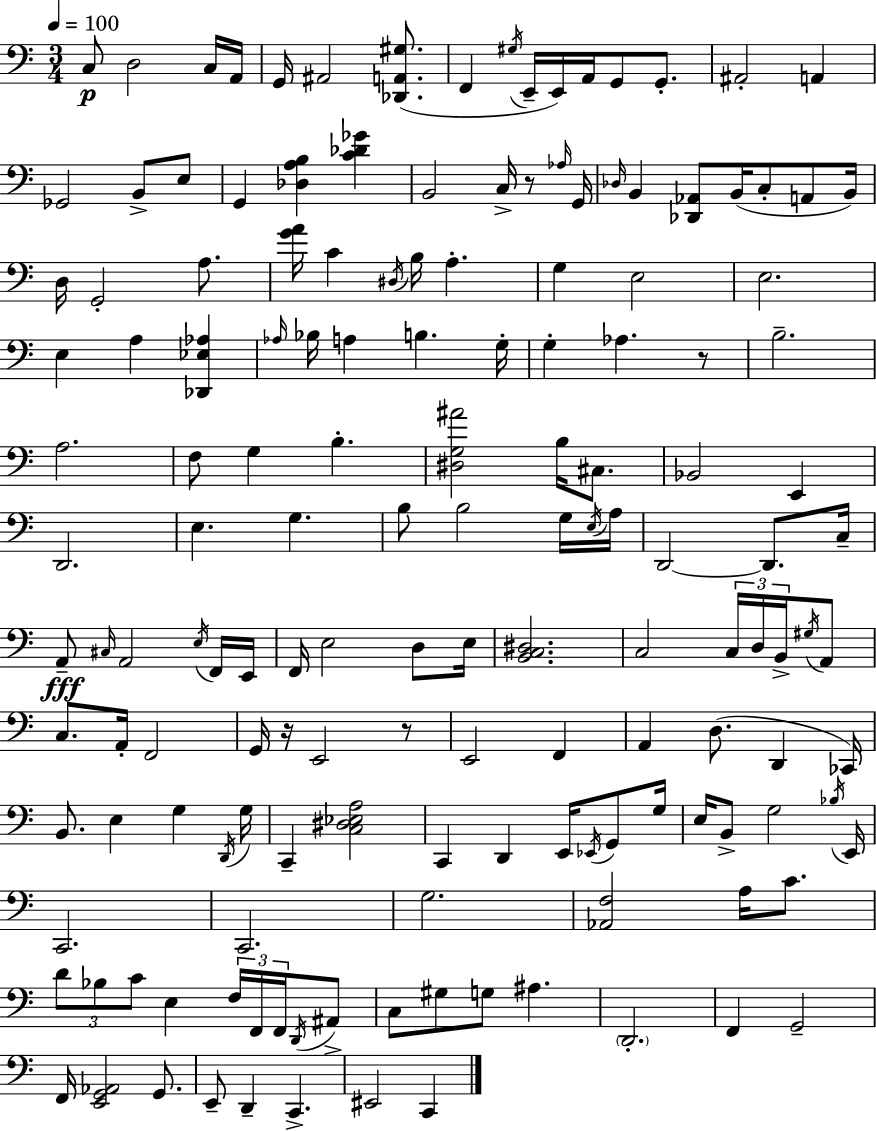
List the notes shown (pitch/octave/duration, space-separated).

C3/e D3/h C3/s A2/s G2/s A#2/h [Db2,A2,G#3]/e. F2/q {G#3/s} E2/s E2/s A2/s G2/e G2/e. A#2/h A2/q Gb2/h B2/e E3/e G2/q [Db3,A3,B3]/q [C4,Db4,Gb4]/q B2/h C3/s R/e {Ab3/s} G2/s {Db3/s} B2/q [Db2,Ab2]/e B2/s C3/e A2/e B2/s D3/s G2/h A3/e. [G4,A4]/s C4/q {D#3/s} B3/s A3/q. G3/q E3/h E3/h. E3/q A3/q [Db2,Eb3,Ab3]/q {Ab3/s} Bb3/s A3/q B3/q. G3/s G3/q Ab3/q. R/e B3/h. A3/h. F3/e G3/q B3/q. [D#3,G3,A#4]/h B3/s C#3/e. Bb2/h E2/q D2/h. E3/q. G3/q. B3/e B3/h G3/s {E3/s} A3/s D2/h D2/e. C3/s A2/e {C#3/s} A2/h {E3/s} F2/s E2/s F2/s E3/h D3/e E3/s [B2,C3,D#3]/h. C3/h 3(C3/s D3/s B2/s) {G#3/s} A2/e C3/e. A2/s F2/h G2/s R/s E2/h R/e E2/h F2/q A2/q D3/e. D2/q Cb2/s B2/e. E3/q G3/q {D2/s} G3/s C2/q [C3,D#3,Eb3,A3]/h C2/q D2/q E2/s {Eb2/s} G2/e G3/s E3/s B2/e G3/h {Bb3/s} E2/s C2/h. C2/h. G3/h. [Ab2,F3]/h A3/s C4/e. 3(D4/e Bb3/e C4/e) E3/q 3(F3/s F2/s F2/s) {D2/s} A#2/e C3/e G#3/e G3/e A#3/q. D2/h. F2/q G2/h F2/s [E2,G2,Ab2]/h G2/e. E2/e D2/q C2/q. E#2/h C2/q